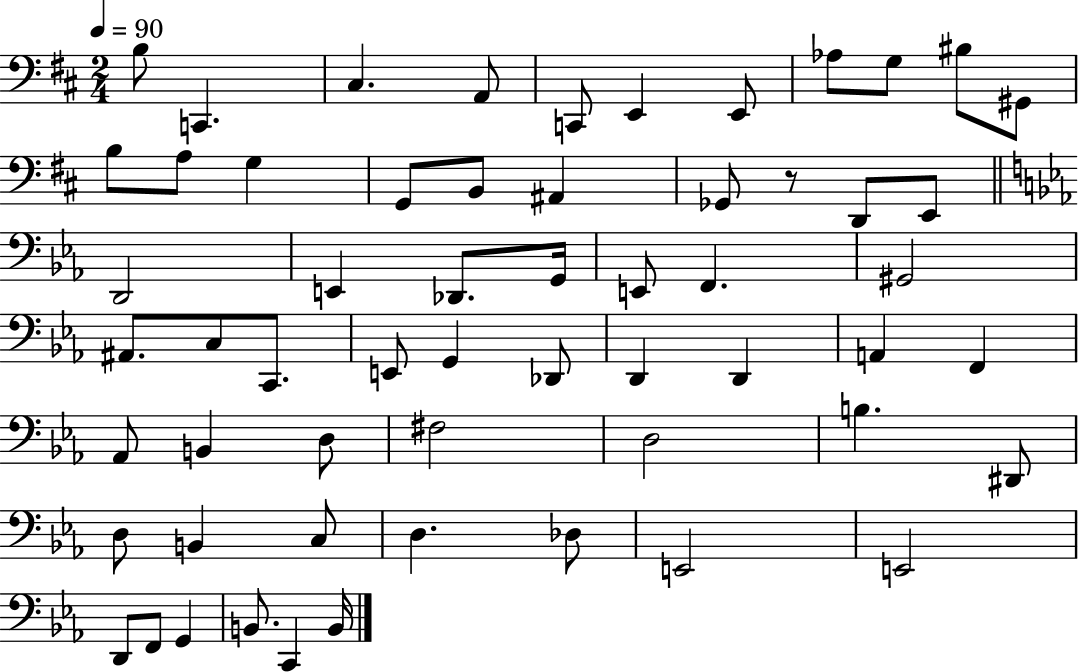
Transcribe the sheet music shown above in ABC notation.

X:1
T:
M:2/4
L:1/8
Q:1/4=90
K:D clef=bass
B, =C,,3 | C,3 A,, | =C,, E,,2 E,, | _A, G, ^B, ^G,, |
B, A, G,2 | G,, B,, ^A,,2 | _G,, z D,, E,, ||
K:Eb clef=bass
D,,4 | =E,,2 _D,,3/2 G,,/2 | =E,, F,,3 | ^G,,4 |
^A,,3/2 C, C,,3/2 | =E,, G,,2 _D,, | D,,2 D,,2 | =A,,2 F,,2 |
A,, =B,,2 D, | ^F,4 | D,4 | =B,3 ^D,, |
D, =B,,2 C, | D,3 _D, | =E,,4 | =E,,4 |
D,, F,, G,,2 | =B,,3/2 C,,2 =B,,/2 |]